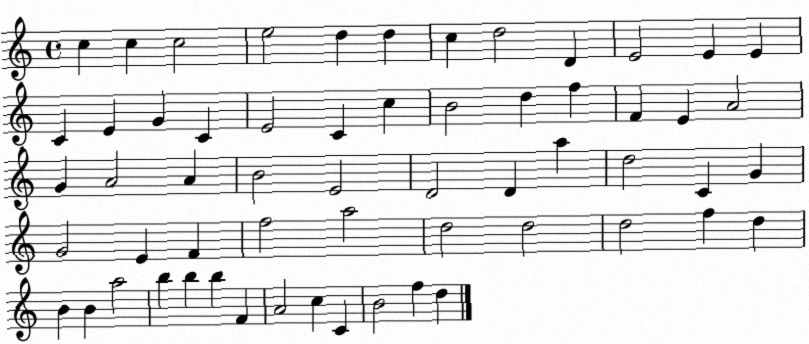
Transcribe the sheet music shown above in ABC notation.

X:1
T:
M:C
L:1/8
K:C
c2 c2 c4 | e4 d2 d2 | c2 d4 D2 | E4 E2 E2 |
C2 E2 G2 C2 | E4 C2 c2 | B4 d2 f2 | F2 E2 A4 |
G2 A4 A2 | B4 E4 | D4 D2 a2 | d4 C2 G2 |
G4 E2 F2 | f4 a4 | d4 d4 | d4 f2 d2 |
B2 B2 a4 | b2 b2 b2 F2 | A4 c2 C2 | B4 f2 d2 |]